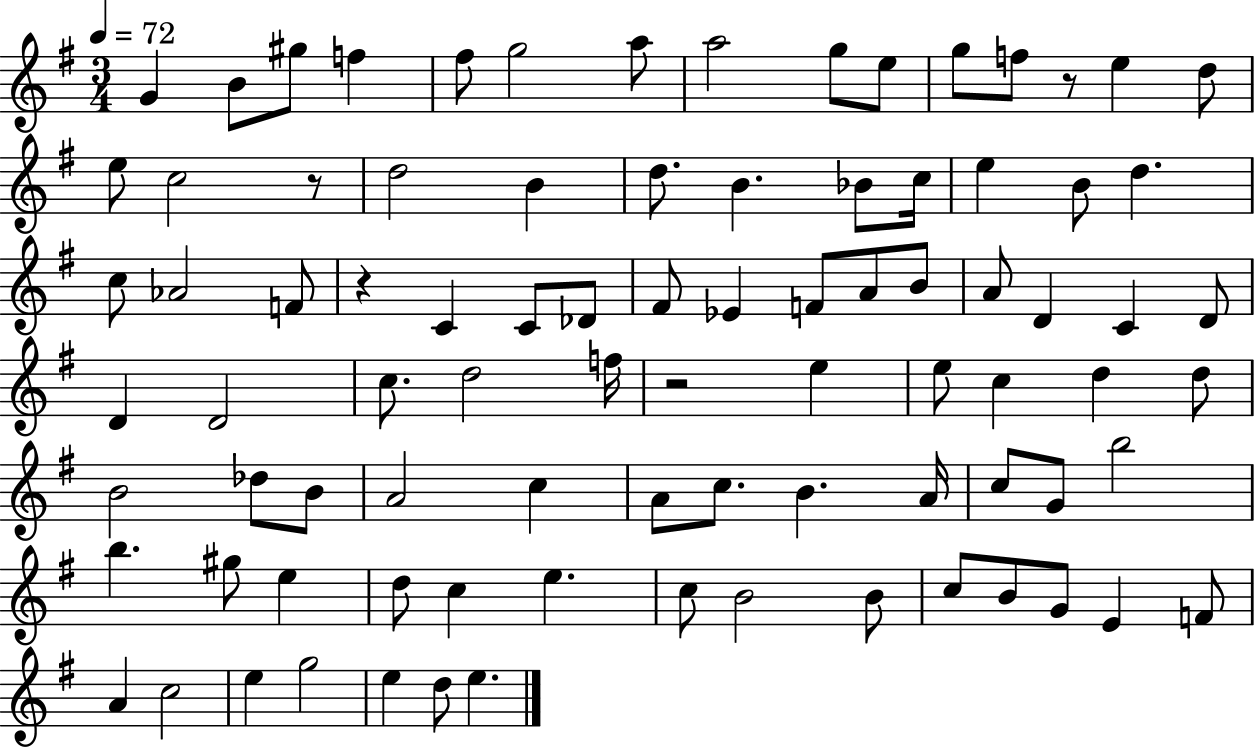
X:1
T:
M:3/4
L:1/8
Q:1/4=72
K:G
G2 B ^g =f2 | f g4 a | a4 g e | g =f z e2 d |
e c4 z | d4 B2 | d3/2 B3 _B c/2 | e2 B d3 |
c _A4 =F | z2 C2 C _D | F _E2 =F A B | A D2 C2 D |
D2 D4 | c3/2 d4 =f/2 | z4 e2 | e c2 d2 d |
B4 _d B | A4 c2 | A c3/2 B3 A/2 | c G b4 |
b3 ^g e2 | d c2 e3 | c B4 B | c B G E2 =F |
A2 c4 | e2 g4 | e2 d e3 |]